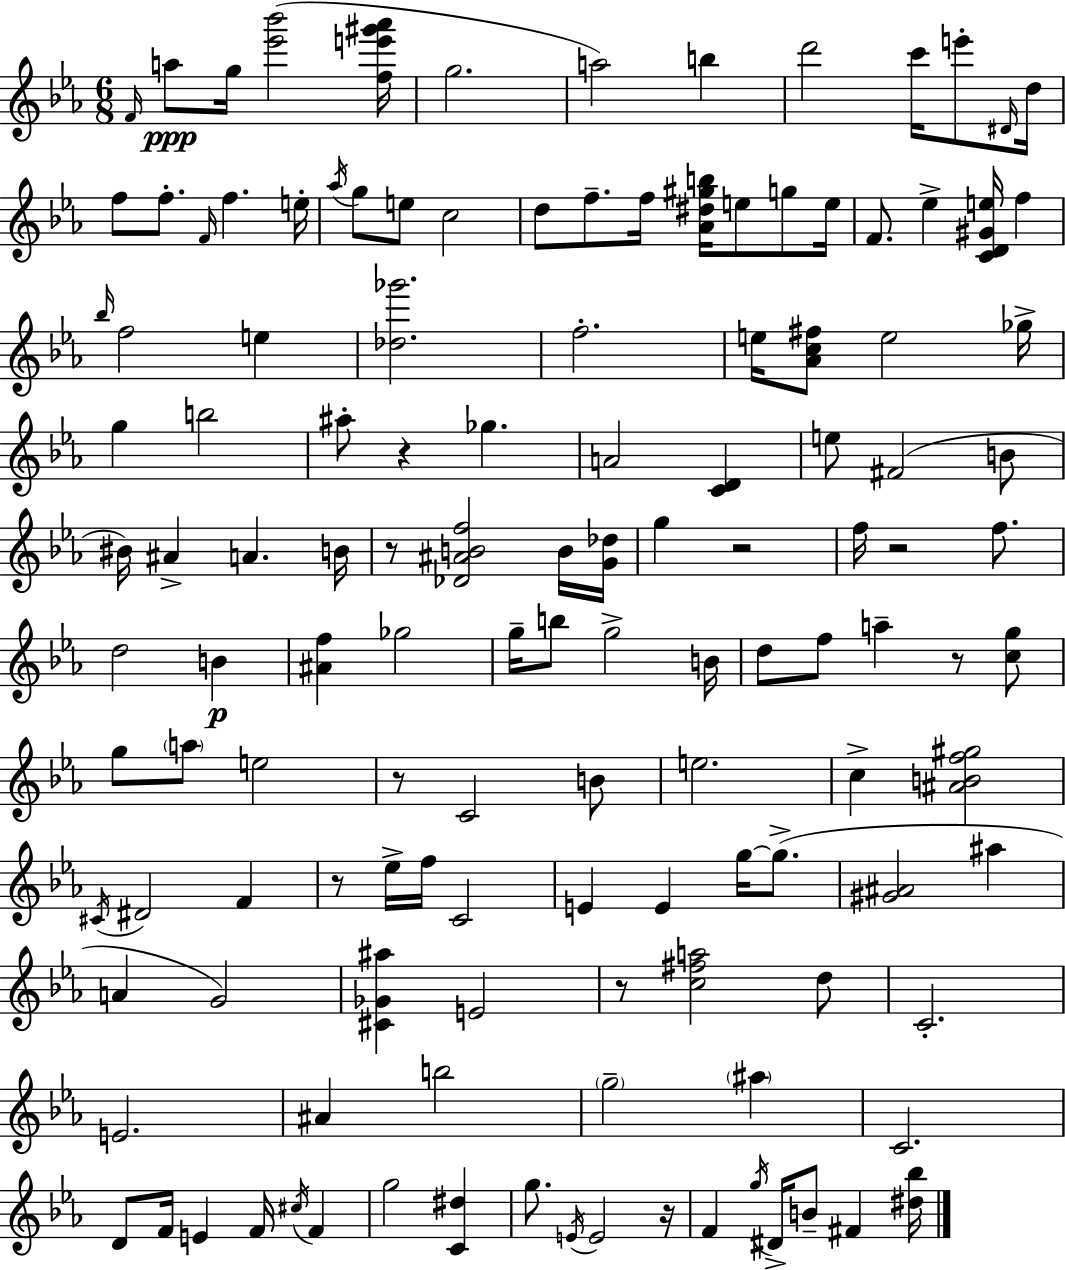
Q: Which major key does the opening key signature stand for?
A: Eb major